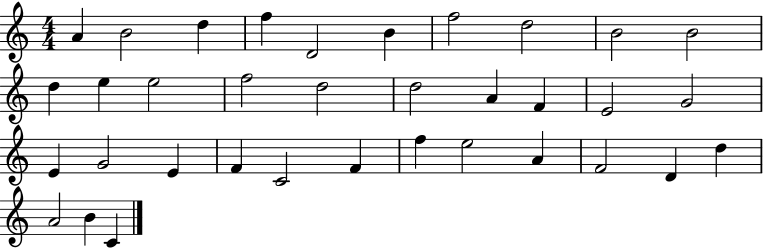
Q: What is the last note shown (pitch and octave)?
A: C4